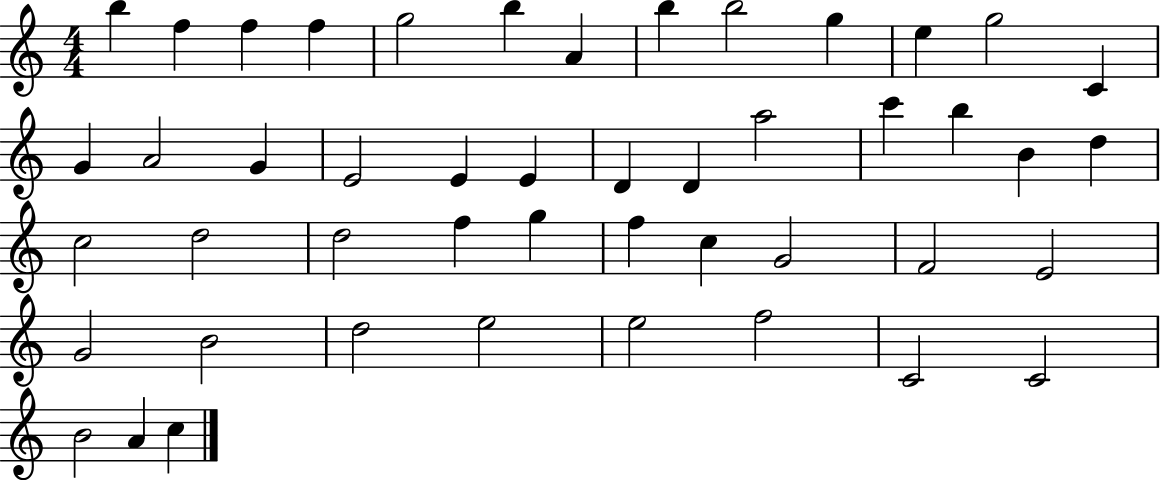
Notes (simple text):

B5/q F5/q F5/q F5/q G5/h B5/q A4/q B5/q B5/h G5/q E5/q G5/h C4/q G4/q A4/h G4/q E4/h E4/q E4/q D4/q D4/q A5/h C6/q B5/q B4/q D5/q C5/h D5/h D5/h F5/q G5/q F5/q C5/q G4/h F4/h E4/h G4/h B4/h D5/h E5/h E5/h F5/h C4/h C4/h B4/h A4/q C5/q